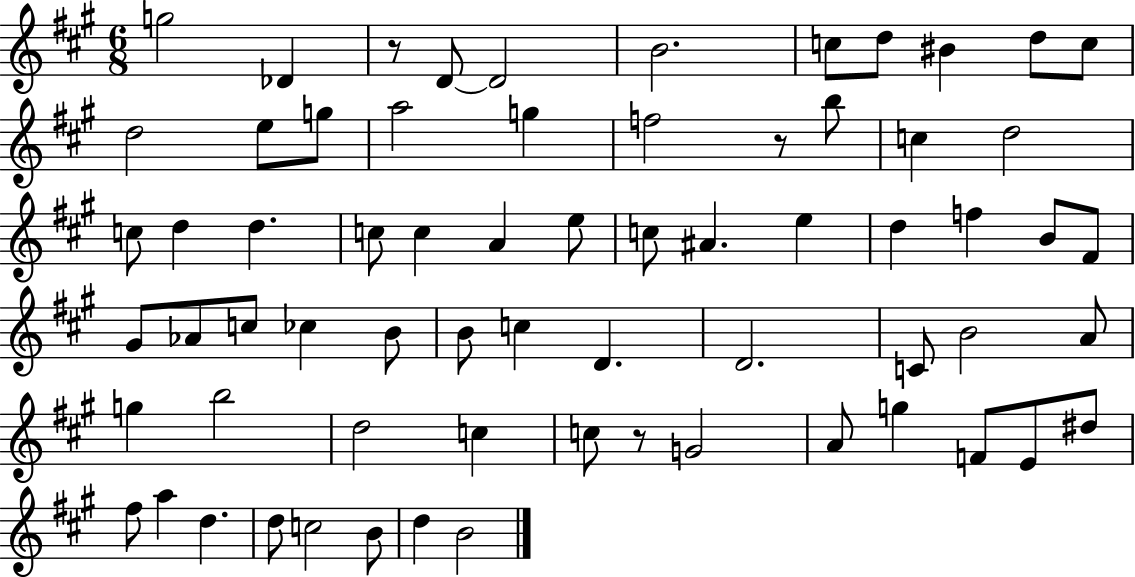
X:1
T:
M:6/8
L:1/8
K:A
=g4 _D2 | z D- D4 | B6 | =c d ^B2 d =c |
d4 e =g | a4 =g2 | =f4 z b | =c2 d4 |
=c d2 d3 | =c =c2 A2 e | =c ^A3 e2 | d2 =f2 B ^F |
G _A =c _c2 B | B =c2 D3 | D6 | =C B4 A |
=g2 b4 | d4 =c2 | =c z =G4 | A =g2 =F E ^d |
f a2 d3 | d =c4 B | d2 B4 |]